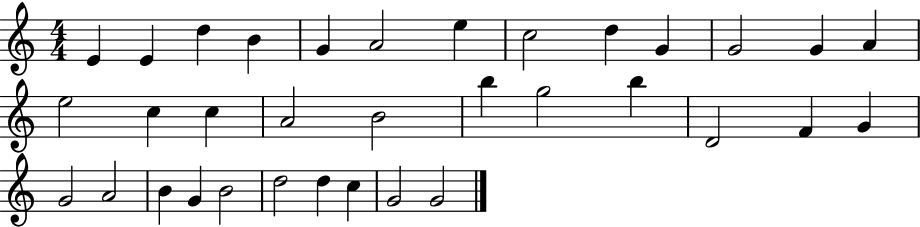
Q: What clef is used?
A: treble